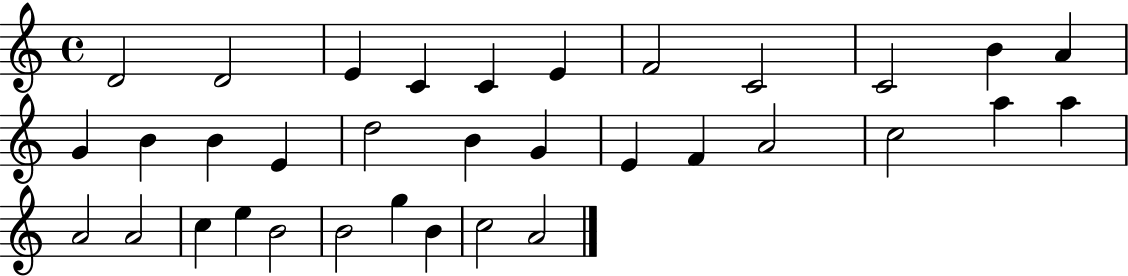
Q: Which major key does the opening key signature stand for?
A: C major